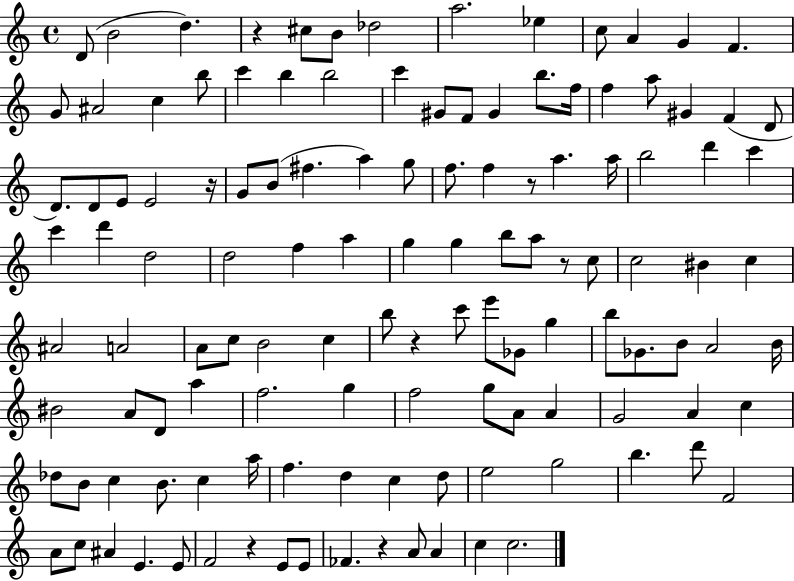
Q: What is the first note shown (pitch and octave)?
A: D4